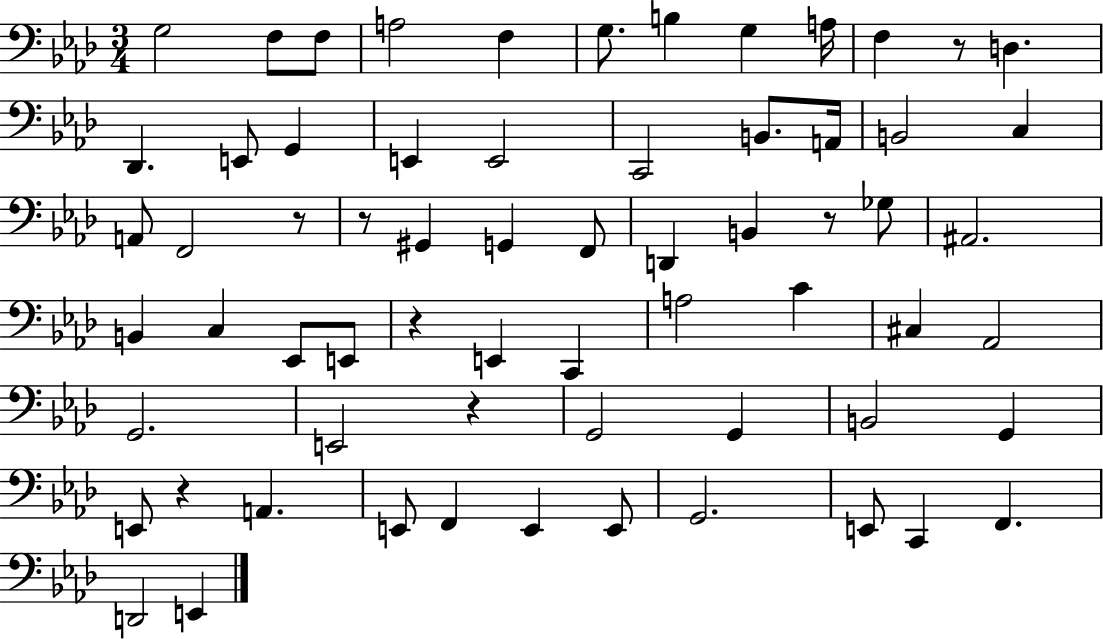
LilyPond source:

{
  \clef bass
  \numericTimeSignature
  \time 3/4
  \key aes \major
  g2 f8 f8 | a2 f4 | g8. b4 g4 a16 | f4 r8 d4. | \break des,4. e,8 g,4 | e,4 e,2 | c,2 b,8. a,16 | b,2 c4 | \break a,8 f,2 r8 | r8 gis,4 g,4 f,8 | d,4 b,4 r8 ges8 | ais,2. | \break b,4 c4 ees,8 e,8 | r4 e,4 c,4 | a2 c'4 | cis4 aes,2 | \break g,2. | e,2 r4 | g,2 g,4 | b,2 g,4 | \break e,8 r4 a,4. | e,8 f,4 e,4 e,8 | g,2. | e,8 c,4 f,4. | \break d,2 e,4 | \bar "|."
}